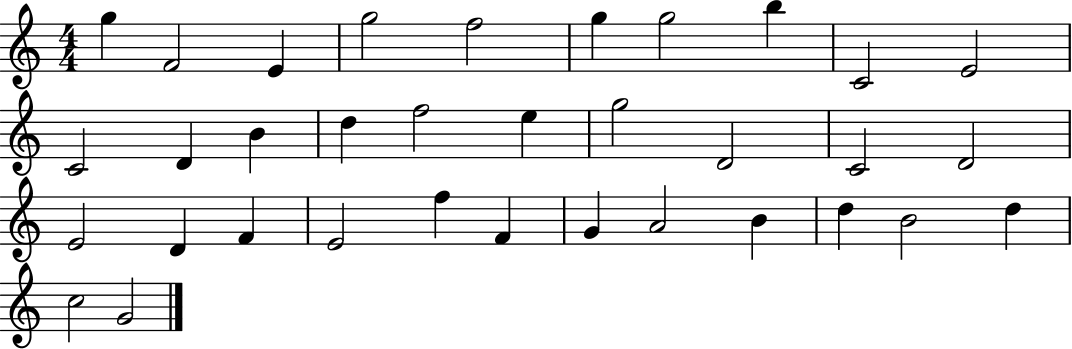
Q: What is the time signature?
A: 4/4